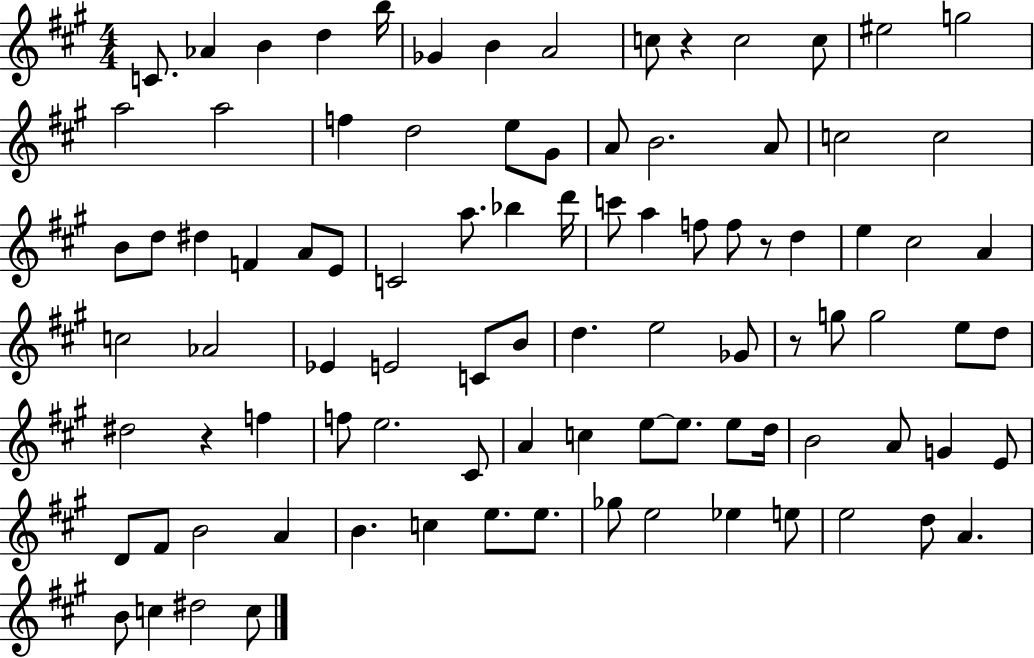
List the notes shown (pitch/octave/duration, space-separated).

C4/e. Ab4/q B4/q D5/q B5/s Gb4/q B4/q A4/h C5/e R/q C5/h C5/e E#5/h G5/h A5/h A5/h F5/q D5/h E5/e G#4/e A4/e B4/h. A4/e C5/h C5/h B4/e D5/e D#5/q F4/q A4/e E4/e C4/h A5/e. Bb5/q D6/s C6/e A5/q F5/e F5/e R/e D5/q E5/q C#5/h A4/q C5/h Ab4/h Eb4/q E4/h C4/e B4/e D5/q. E5/h Gb4/e R/e G5/e G5/h E5/e D5/e D#5/h R/q F5/q F5/e E5/h. C#4/e A4/q C5/q E5/e E5/e. E5/e D5/s B4/h A4/e G4/q E4/e D4/e F#4/e B4/h A4/q B4/q. C5/q E5/e. E5/e. Gb5/e E5/h Eb5/q E5/e E5/h D5/e A4/q. B4/e C5/q D#5/h C5/e